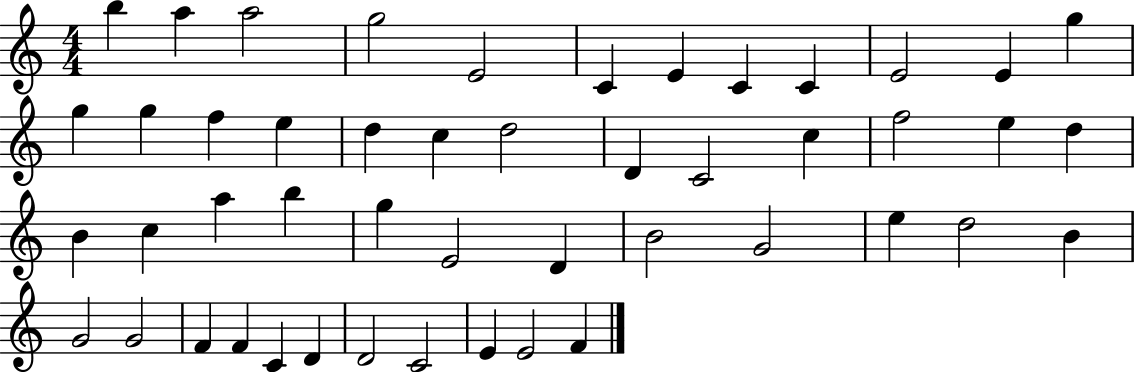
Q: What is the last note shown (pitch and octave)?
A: F4